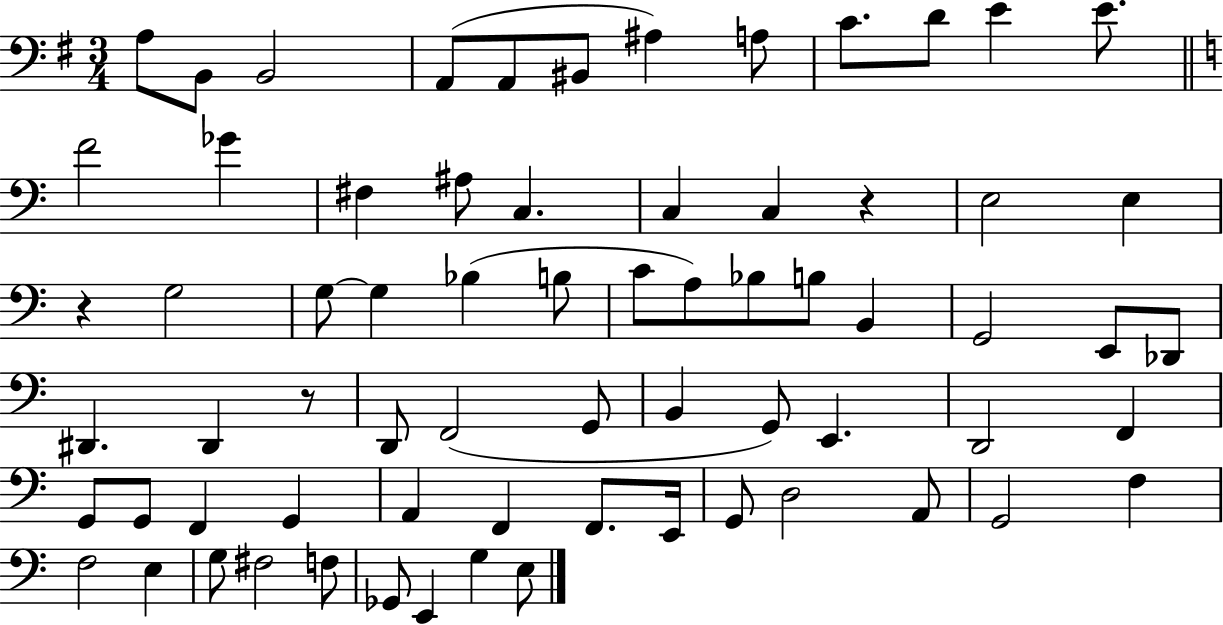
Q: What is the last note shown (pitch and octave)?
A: E3